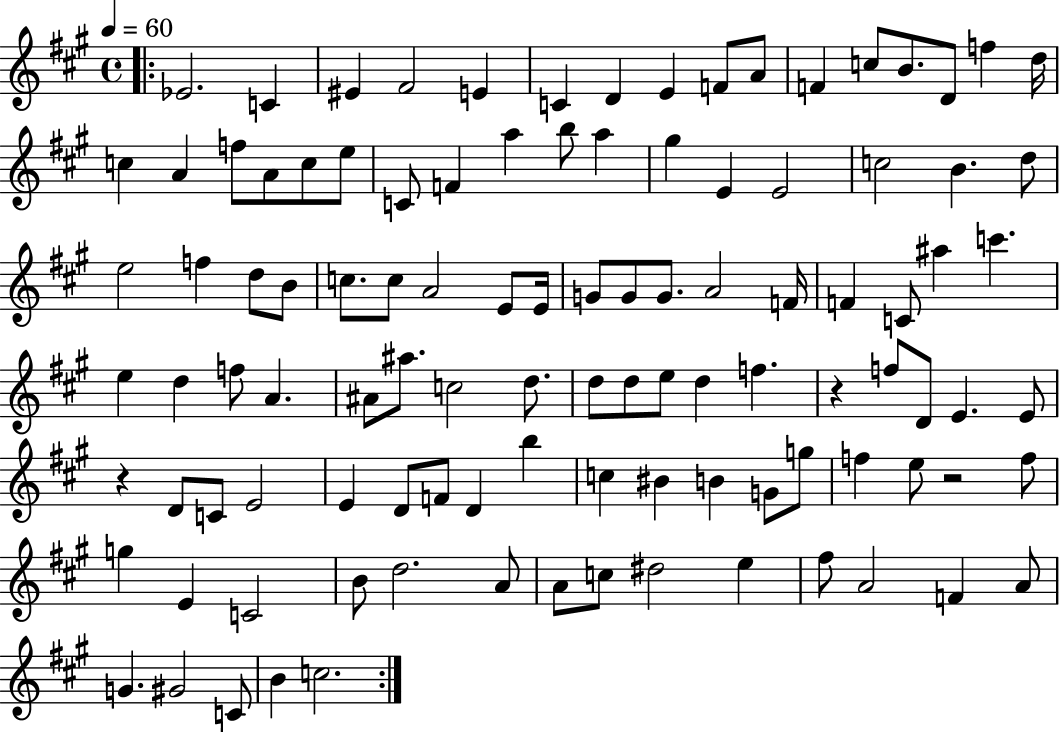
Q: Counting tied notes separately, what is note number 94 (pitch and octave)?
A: E5